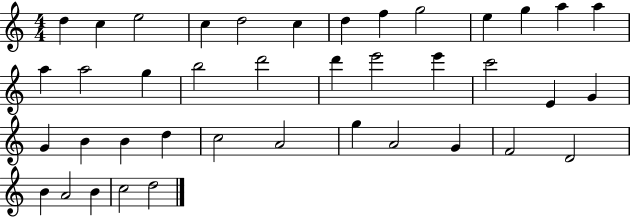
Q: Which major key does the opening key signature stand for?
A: C major